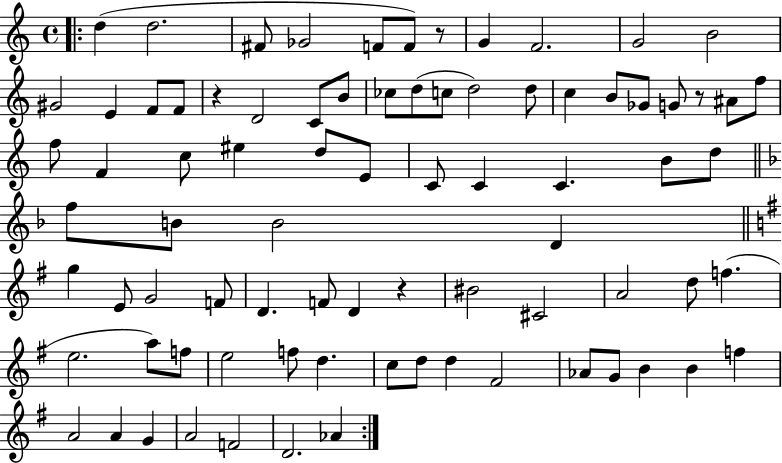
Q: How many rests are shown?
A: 4